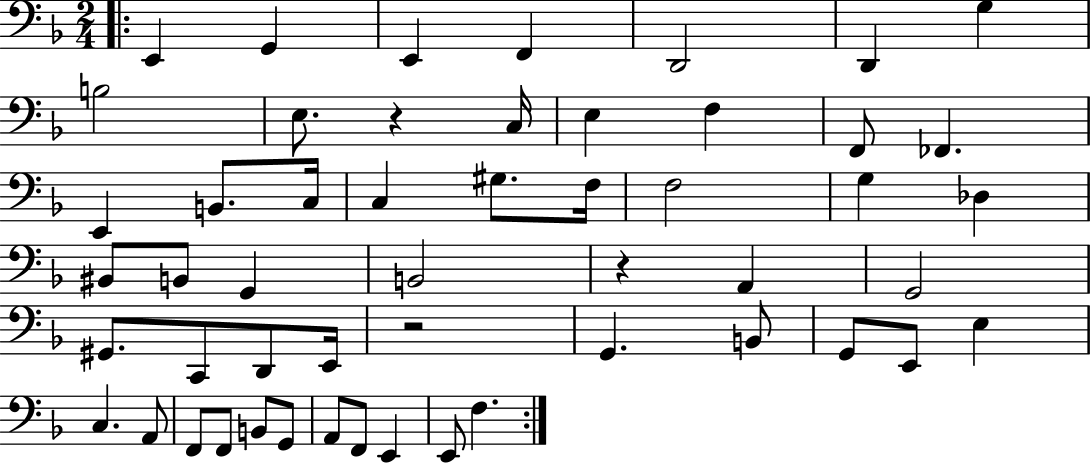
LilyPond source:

{
  \clef bass
  \numericTimeSignature
  \time 2/4
  \key f \major
  \repeat volta 2 { \bar ".|:" e,4 g,4 | e,4 f,4 | d,2 | d,4 g4 | \break b2 | e8. r4 c16 | e4 f4 | f,8 fes,4. | \break e,4 b,8. c16 | c4 gis8. f16 | f2 | g4 des4 | \break bis,8 b,8 g,4 | b,2 | r4 a,4 | g,2 | \break gis,8. c,8 d,8 e,16 | r2 | g,4. b,8 | g,8 e,8 e4 | \break c4. a,8 | f,8 f,8 b,8 g,8 | a,8 f,8 e,4 | e,8 f4. | \break }
}